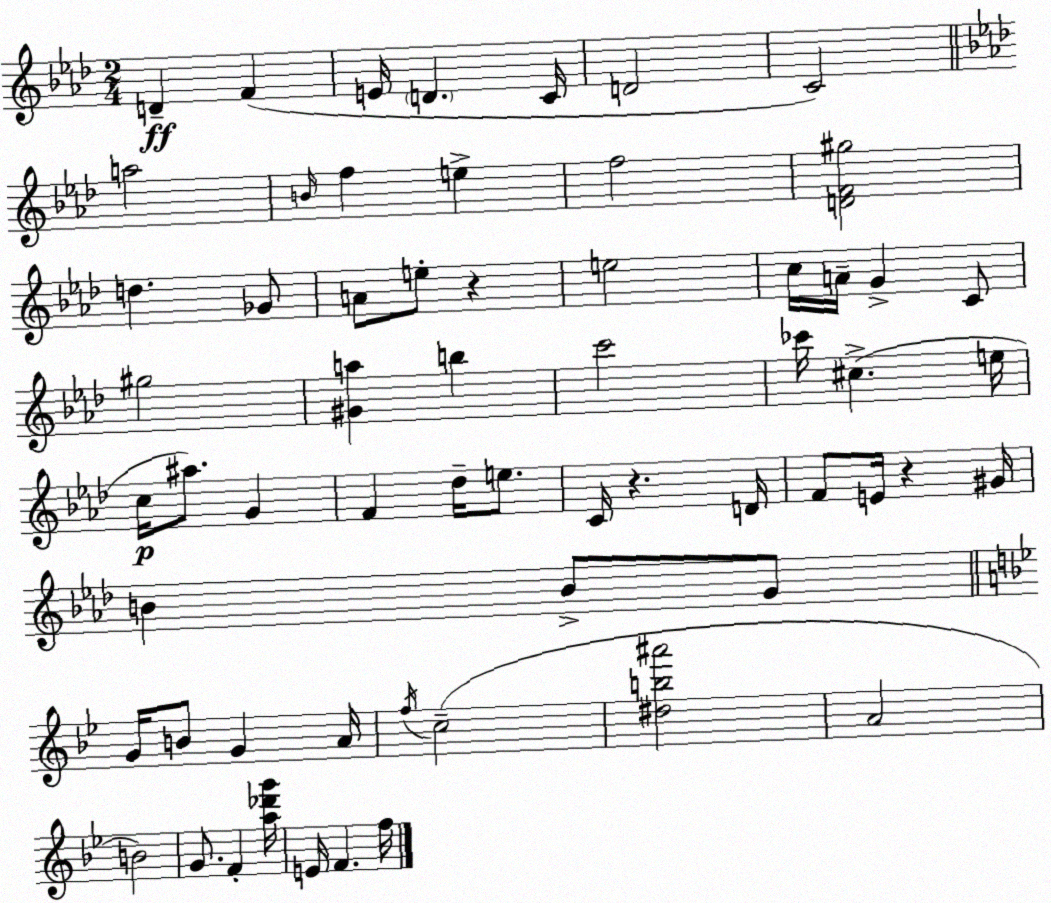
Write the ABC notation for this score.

X:1
T:
M:2/4
L:1/8
K:Fm
!ff!!tenuto!=D2 (F2 | =E/2 =D3 C/2 | =D4 | C4) ||
K:Ab
=a4 | {=B/2} f2 !accent!=e2 | f4 | [=DF^g]4 |
=d3 _G | =A .=e z2 | =e4 | c/2 !tenuto!=A/2 !accent!G2 C |
^g4 | [^G=a]2 =b2 | c'4 | _c'/2 (!accent!^c3 =e/2 |
!p!c/2 ^a3/2) G2 | F2 !tenuto!d/2 =e3/2 | C/2 z3 =D/2 | F =E/2 z2 ^G/2 |
=B2 !accent!=B G ||
K:Gm
G/2 =B G2 A/2 | {/f/2} (!tenuto!c4 | [^d=b^a']4 | A4 |
=B4) | G3/2 .F2 [a_d'g']/2 | =E/2 F3 f/2 |]